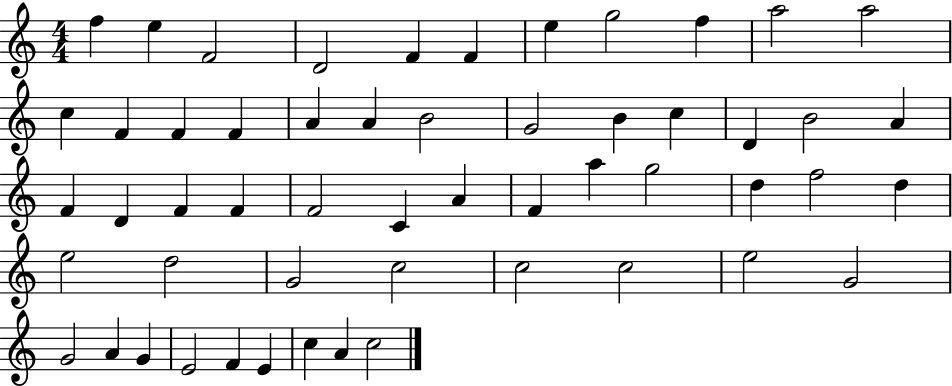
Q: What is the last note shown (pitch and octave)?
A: C5